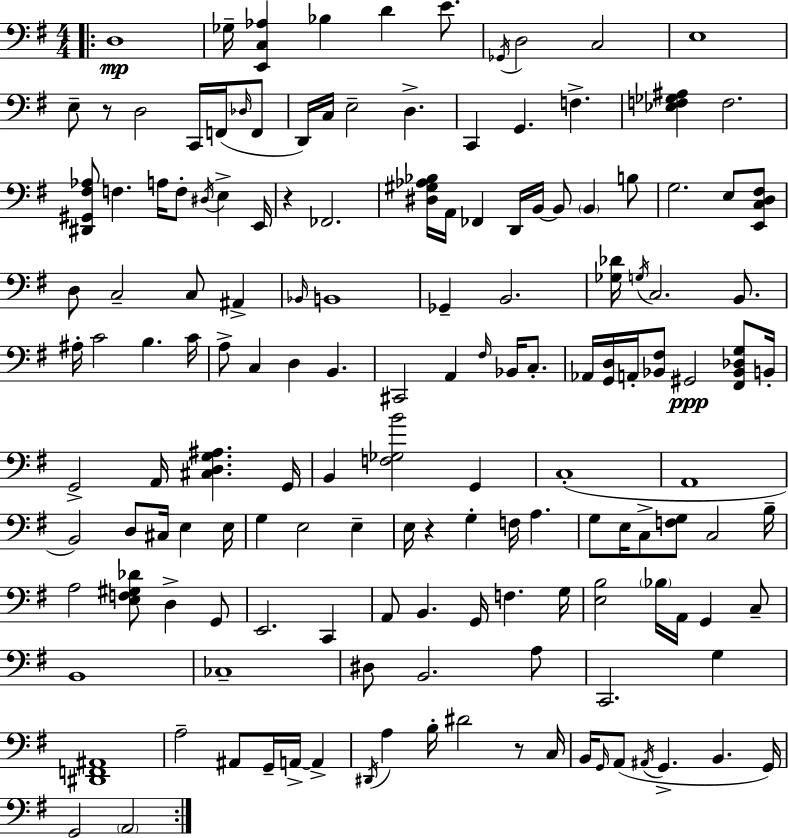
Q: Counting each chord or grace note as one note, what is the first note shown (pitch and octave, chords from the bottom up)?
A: D3